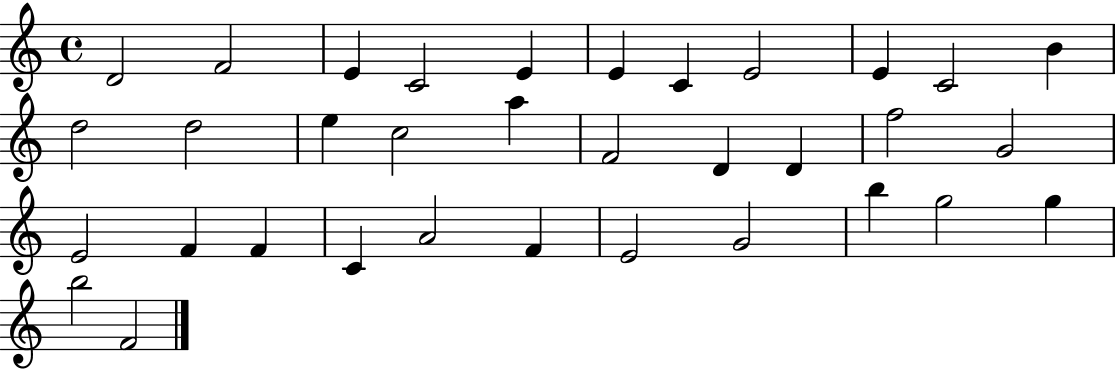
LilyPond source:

{
  \clef treble
  \time 4/4
  \defaultTimeSignature
  \key c \major
  d'2 f'2 | e'4 c'2 e'4 | e'4 c'4 e'2 | e'4 c'2 b'4 | \break d''2 d''2 | e''4 c''2 a''4 | f'2 d'4 d'4 | f''2 g'2 | \break e'2 f'4 f'4 | c'4 a'2 f'4 | e'2 g'2 | b''4 g''2 g''4 | \break b''2 f'2 | \bar "|."
}